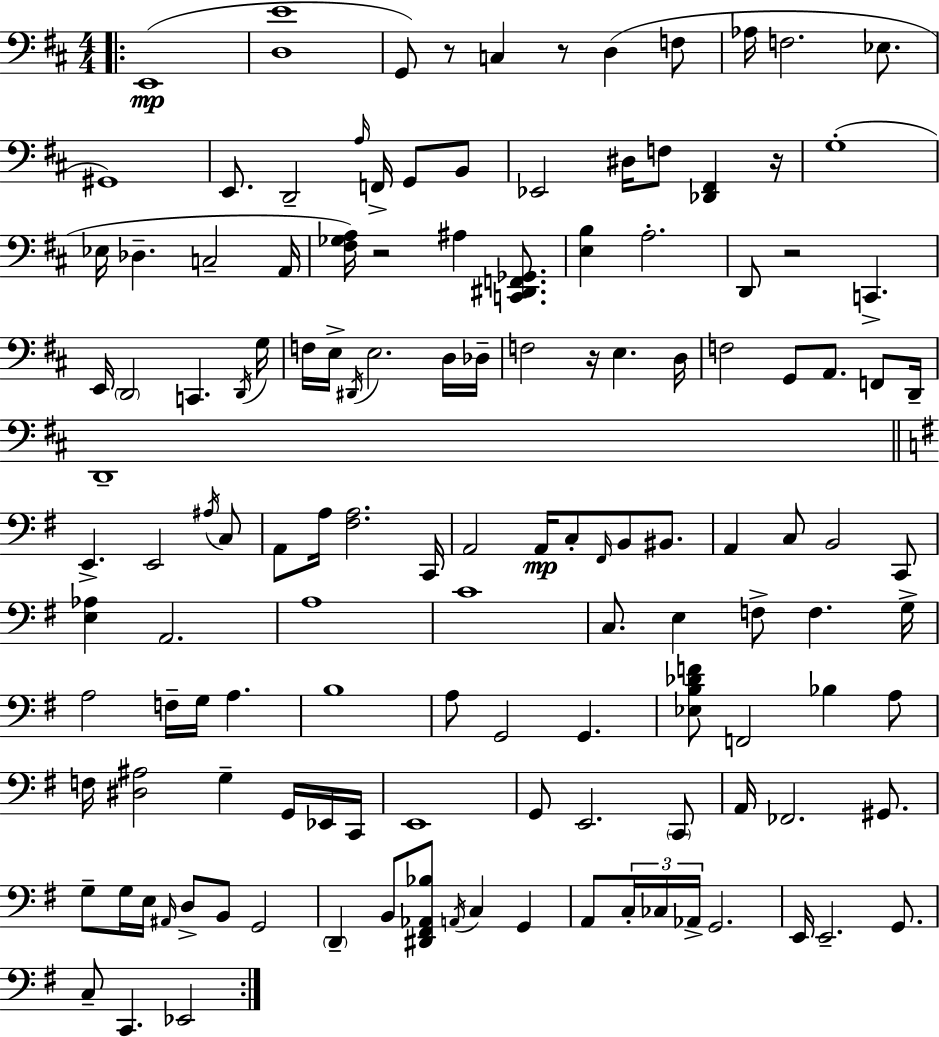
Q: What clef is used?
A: bass